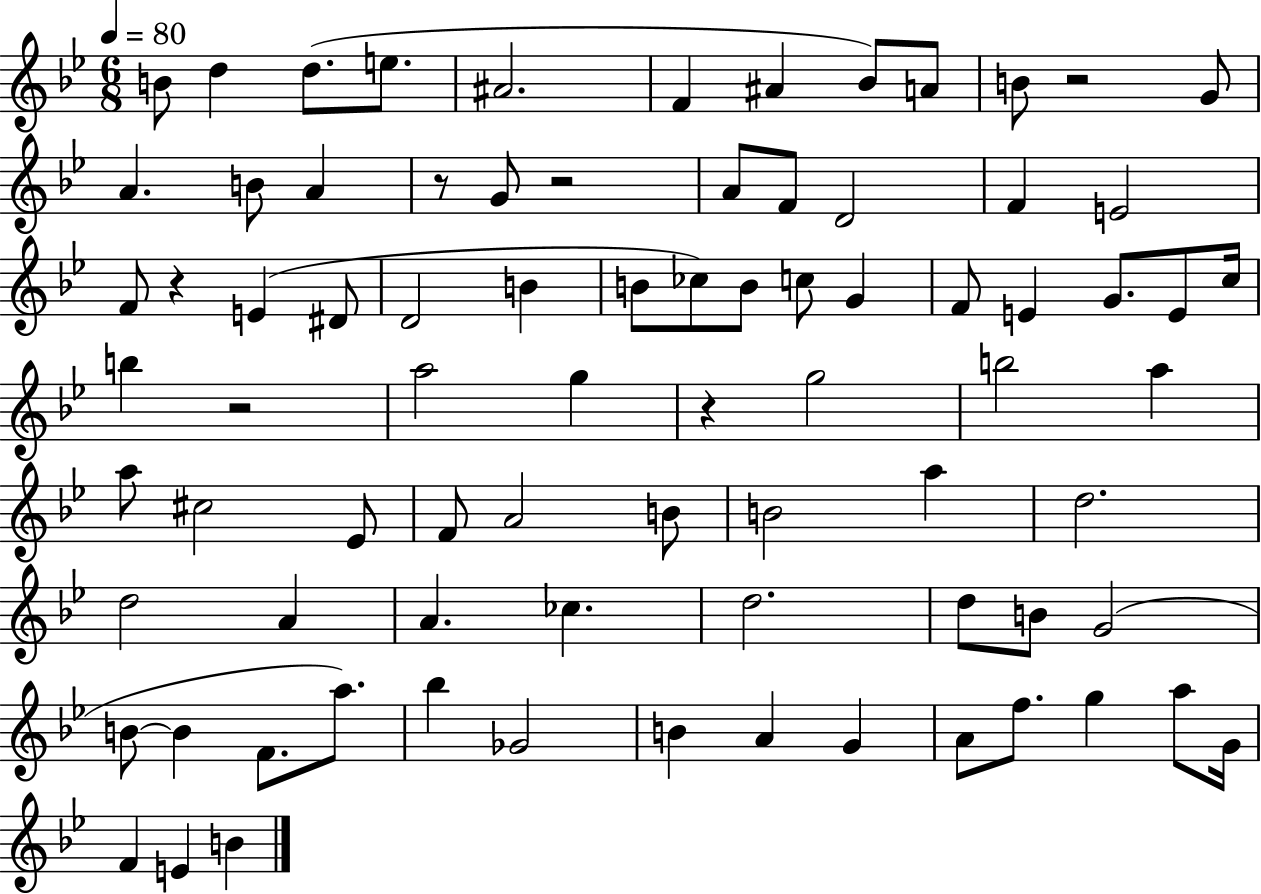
B4/e D5/q D5/e. E5/e. A#4/h. F4/q A#4/q Bb4/e A4/e B4/e R/h G4/e A4/q. B4/e A4/q R/e G4/e R/h A4/e F4/e D4/h F4/q E4/h F4/e R/q E4/q D#4/e D4/h B4/q B4/e Cb5/e B4/e C5/e G4/q F4/e E4/q G4/e. E4/e C5/s B5/q R/h A5/h G5/q R/q G5/h B5/h A5/q A5/e C#5/h Eb4/e F4/e A4/h B4/e B4/h A5/q D5/h. D5/h A4/q A4/q. Cb5/q. D5/h. D5/e B4/e G4/h B4/e B4/q F4/e. A5/e. Bb5/q Gb4/h B4/q A4/q G4/q A4/e F5/e. G5/q A5/e G4/s F4/q E4/q B4/q